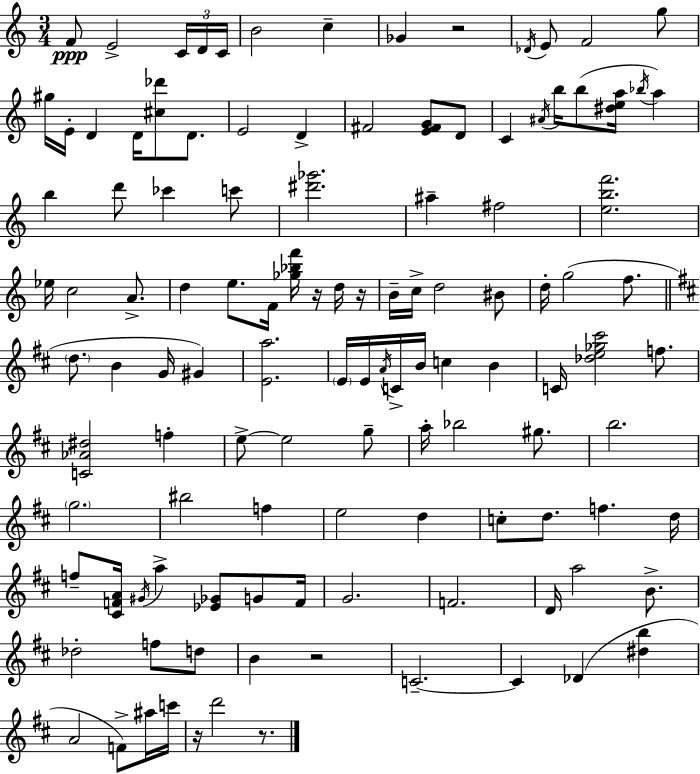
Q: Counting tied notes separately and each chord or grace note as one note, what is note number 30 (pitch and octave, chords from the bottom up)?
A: A5